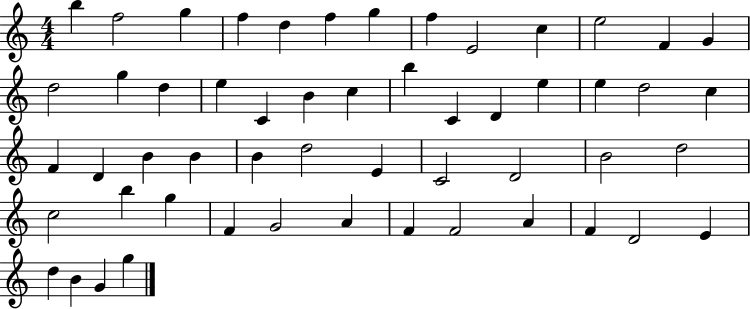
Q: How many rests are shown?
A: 0